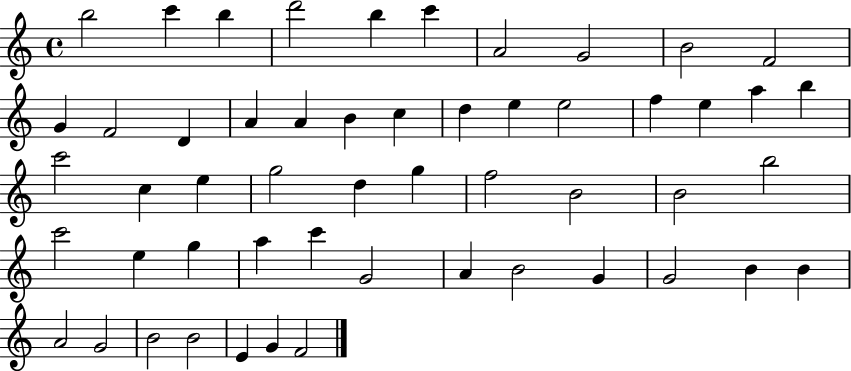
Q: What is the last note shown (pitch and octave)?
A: F4